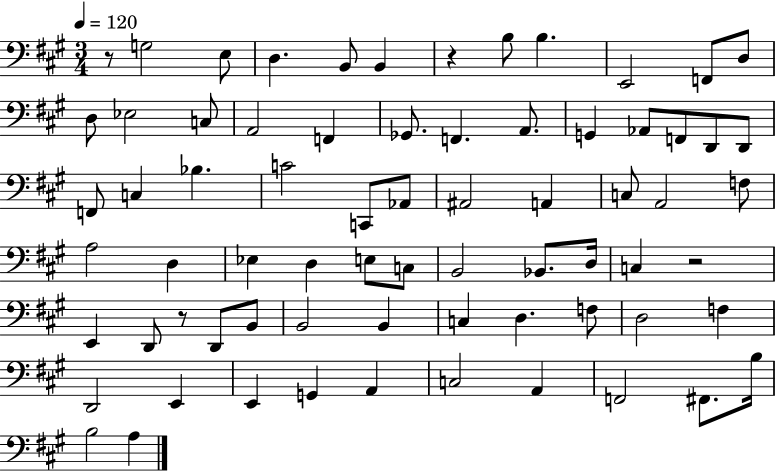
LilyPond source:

{
  \clef bass
  \numericTimeSignature
  \time 3/4
  \key a \major
  \tempo 4 = 120
  r8 g2 e8 | d4. b,8 b,4 | r4 b8 b4. | e,2 f,8 d8 | \break d8 ees2 c8 | a,2 f,4 | ges,8. f,4. a,8. | g,4 aes,8 f,8 d,8 d,8 | \break f,8 c4 bes4. | c'2 c,8 aes,8 | ais,2 a,4 | c8 a,2 f8 | \break a2 d4 | ees4 d4 e8 c8 | b,2 bes,8. d16 | c4 r2 | \break e,4 d,8 r8 d,8 b,8 | b,2 b,4 | c4 d4. f8 | d2 f4 | \break d,2 e,4 | e,4 g,4 a,4 | c2 a,4 | f,2 fis,8. b16 | \break b2 a4 | \bar "|."
}